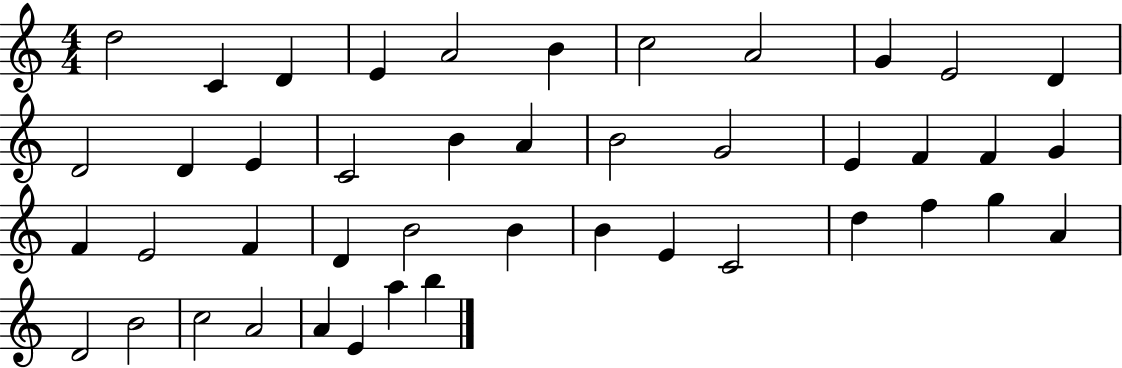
D5/h C4/q D4/q E4/q A4/h B4/q C5/h A4/h G4/q E4/h D4/q D4/h D4/q E4/q C4/h B4/q A4/q B4/h G4/h E4/q F4/q F4/q G4/q F4/q E4/h F4/q D4/q B4/h B4/q B4/q E4/q C4/h D5/q F5/q G5/q A4/q D4/h B4/h C5/h A4/h A4/q E4/q A5/q B5/q